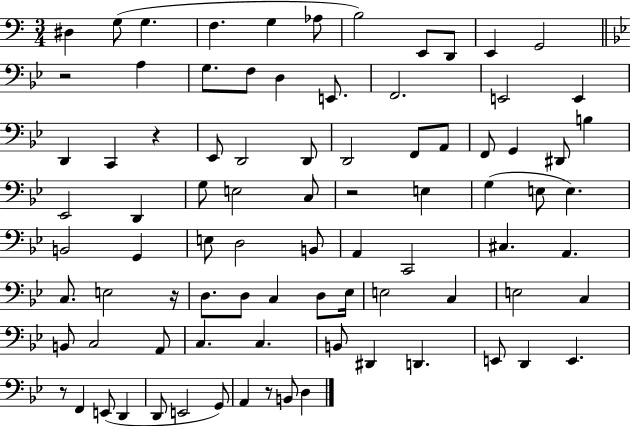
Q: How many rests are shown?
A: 6